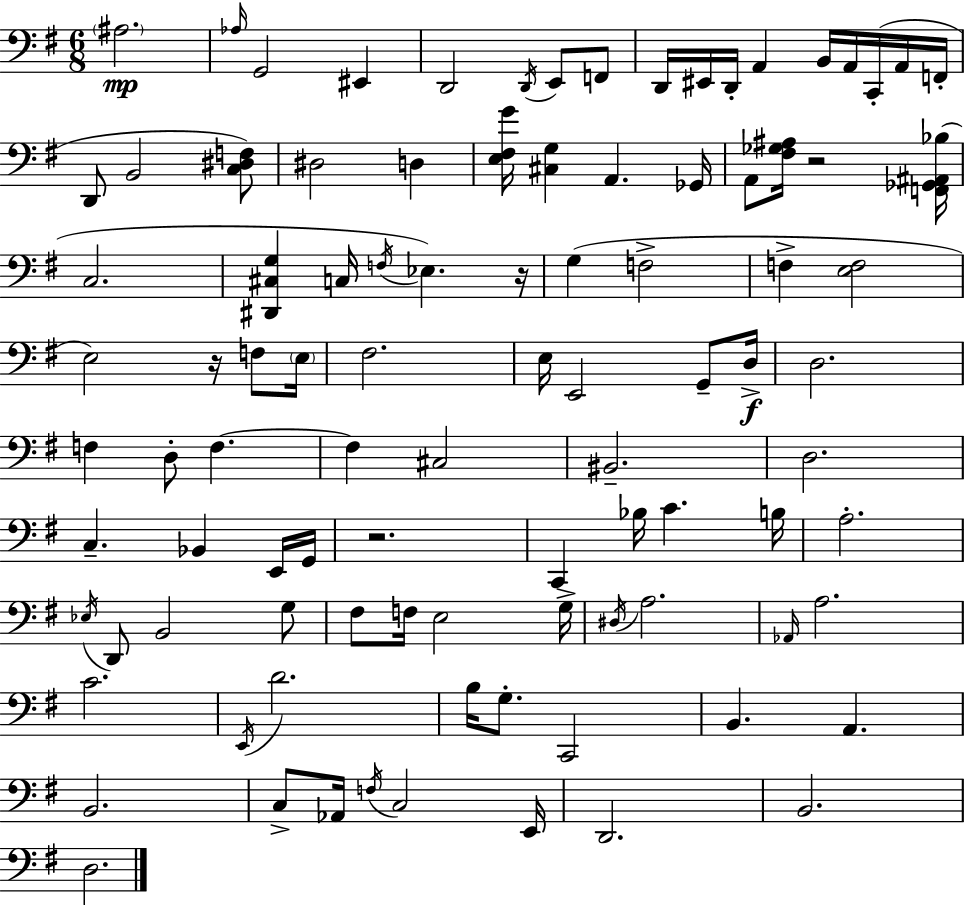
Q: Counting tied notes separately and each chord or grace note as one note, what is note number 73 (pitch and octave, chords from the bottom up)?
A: A3